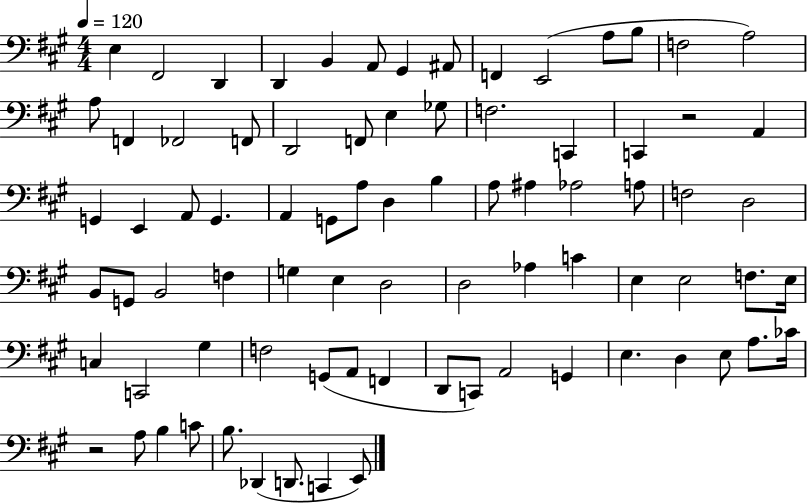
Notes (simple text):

E3/q F#2/h D2/q D2/q B2/q A2/e G#2/q A#2/e F2/q E2/h A3/e B3/e F3/h A3/h A3/e F2/q Fb2/h F2/e D2/h F2/e E3/q Gb3/e F3/h. C2/q C2/q R/h A2/q G2/q E2/q A2/e G2/q. A2/q G2/e A3/e D3/q B3/q A3/e A#3/q Ab3/h A3/e F3/h D3/h B2/e G2/e B2/h F3/q G3/q E3/q D3/h D3/h Ab3/q C4/q E3/q E3/h F3/e. E3/s C3/q C2/h G#3/q F3/h G2/e A2/e F2/q D2/e C2/e A2/h G2/q E3/q. D3/q E3/e A3/e. Cb4/s R/h A3/e B3/q C4/e B3/e. Db2/q D2/e. C2/q E2/e